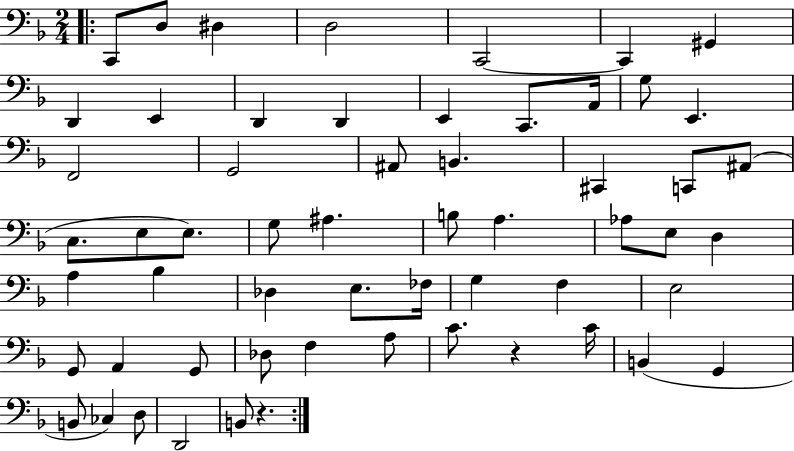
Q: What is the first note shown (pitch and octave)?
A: C2